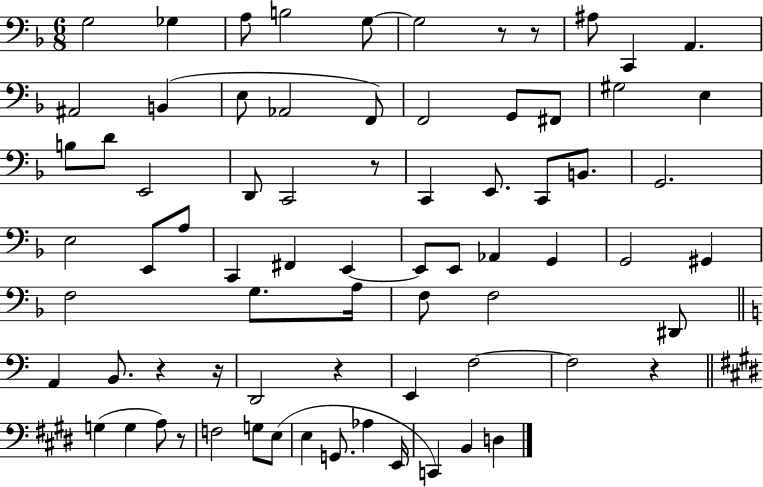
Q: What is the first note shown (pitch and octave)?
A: G3